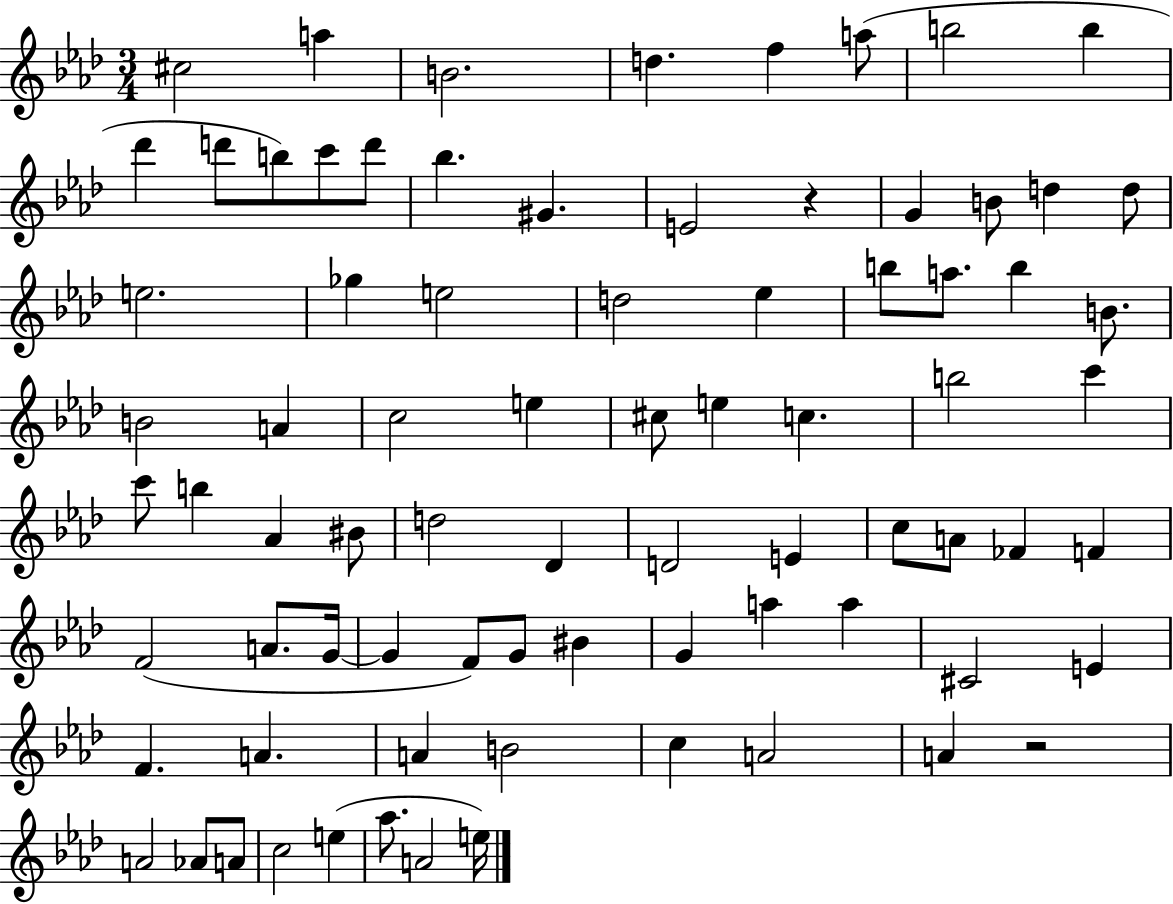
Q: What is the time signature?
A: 3/4